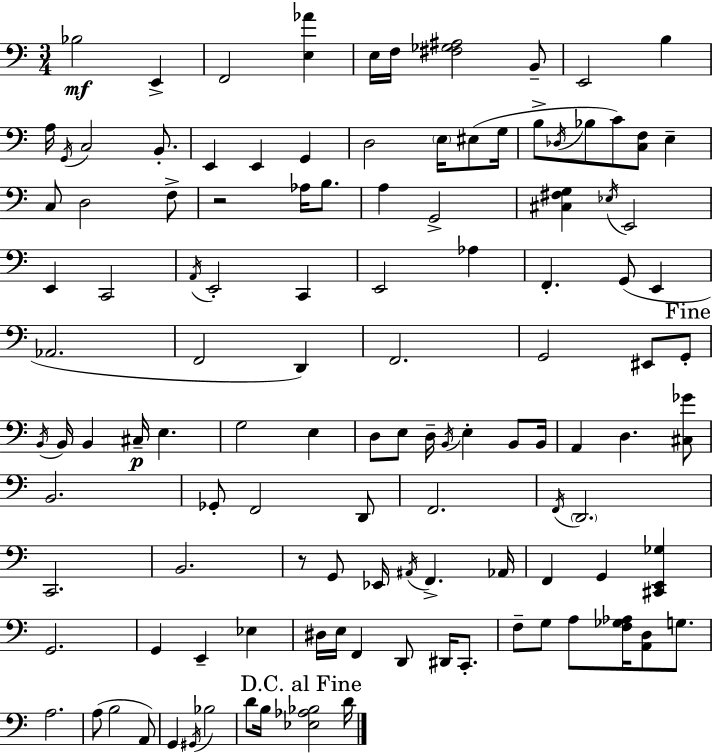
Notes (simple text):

Bb3/h E2/q F2/h [E3,Ab4]/q E3/s F3/s [F#3,Gb3,A#3]/h B2/e E2/h B3/q A3/s {G2/s} C3/h B2/e. E2/q E2/q G2/q D3/h E3/s E#3/e G3/s B3/e {Db3/s} Bb3/e C4/e [C3,F3]/e E3/q C3/e D3/h F3/e R/h Ab3/s B3/e. A3/q G2/h [C#3,F#3,G3]/q {Eb3/s} E2/h E2/q C2/h {A2/s} E2/h C2/q E2/h Ab3/q F2/q. G2/e E2/q Ab2/h. F2/h D2/q F2/h. G2/h E#2/e G2/e {B2/s} B2/s B2/q C#3/s E3/q. G3/h E3/q D3/e E3/e D3/s {B2/s} E3/q B2/e B2/s A2/q D3/q. [C#3,Gb4]/e B2/h. Gb2/e F2/h D2/e F2/h. {F2/s} D2/h. C2/h. B2/h. R/e G2/e Eb2/s {A#2/s} F2/q. Ab2/s F2/q G2/q [C#2,E2,Gb3]/q G2/h. G2/q E2/q Eb3/q D#3/s E3/s F2/q D2/e D#2/s C2/e. F3/e G3/e A3/e [F3,Gb3,Ab3]/s [A2,D3]/e G3/e. A3/h. A3/e B3/h A2/e G2/q {G#2/s} Bb3/h D4/e B3/s [Eb3,Ab3,Bb3]/h D4/s